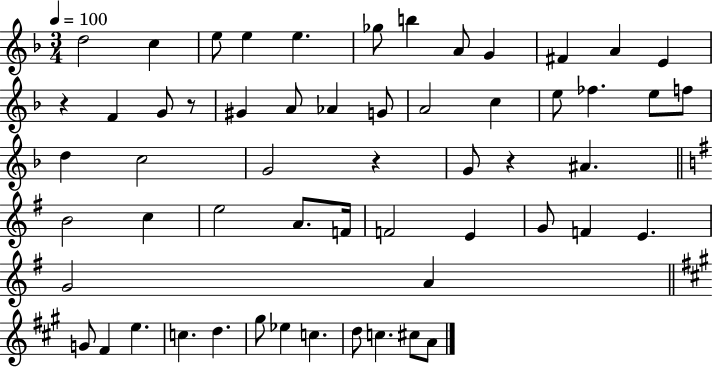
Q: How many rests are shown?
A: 4